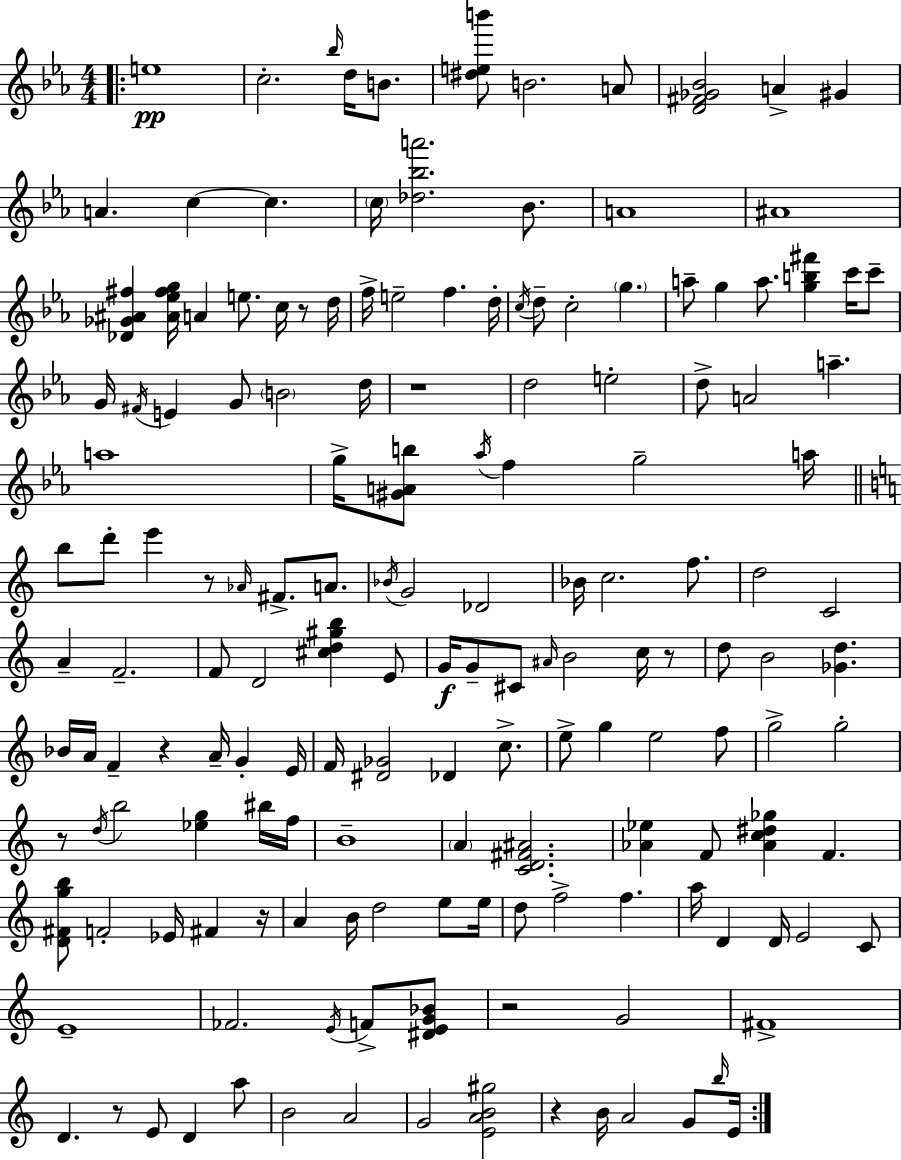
X:1
T:
M:4/4
L:1/8
K:Cm
|: !pp!=e8 | .c6 {b/2} d/2 =B3/2 | [^d=e=b'] =B6 =A | [D^F_GB]4 !accent!=A2 ^G2 |
=A3 c2- c3 | c/2 [_db=a']6 B3/2 | =A8 | ^A8 |
[_D_G^A^f]2 [^Ae^f=g]/2 =A2 =e3/2 c/2 z =d/2 | !accent!f/2 !tenuto!=e4 f3 .d/2 | {/c/2} !tenuto!d .c4 g3 | !tenuto!=a g2 =a3/2 [g=b^f']2 c'/2 !tenuto!c' |
G/2 {/^F/2} =E2 G =B4 d/2 | z8 | d4 .=e4 | !accent!d =A4 !tenuto!=a3 |
=a8 | !accent!g/2 [^G=A=b] {/_a/2} f2 !tenuto!=g4 =a/2 ||
K:C
b .d' e'2 z {_A/2} !accent!^F3/2 =A3/2 | {/_B/2} G4 _D4 | _B/2 c6 f3/2 | d4 C4 |
!tenuto!A2 !tenuto!F6 | F D4 [^cd^gb]2 E | !f!G/2 !tenuto!G ^C {^A/2} B4 =c/2 z | d B4 [_Gd]3 |
_B/2 A/2 !tenuto!F2 z2 !tenuto!A/2 .G2 E/2 | F/2 [^D_G]4 _D2 !accent!c3/2 | !accent!e g2 e4 f | !accent!g4 .g4 |
z {/d/2} b4 [_eg]2 ^b/2 f/2 | !tenuto!B8 | A2 [CD^F^A]6 | [_A_e]2 F [_Ac^d_g]2 F3 |
[D^Fgb] .=F4 _E/2 ^F2 z/2 | A2 B/2 d4 e e/2 | d !accent!f4 f3 | a/2 D2 D/2 E4 C |
!tenuto!E8 | _F6 {/E/2} !accent!=F [^DEG_B] | z4 G4 | !accent!^F8 |
D3 z E D2 a | B4 A4 | G4 [EAB^g]4 | z2 B/2 A4 G {b/2} E/2 :|